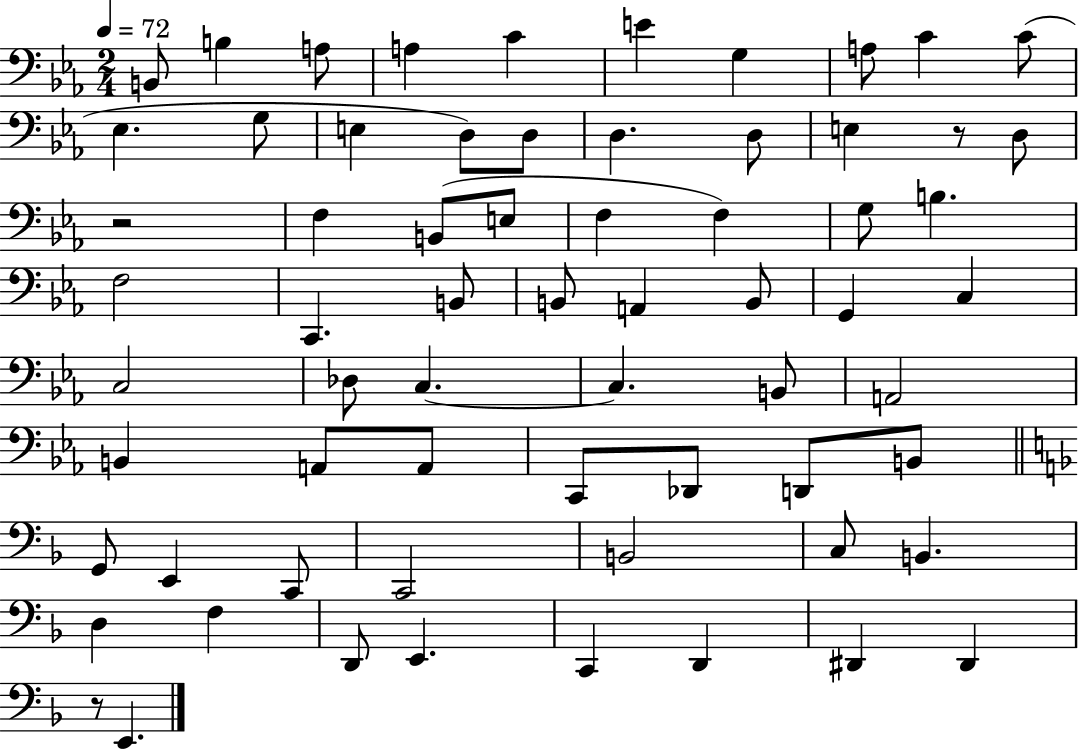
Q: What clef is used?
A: bass